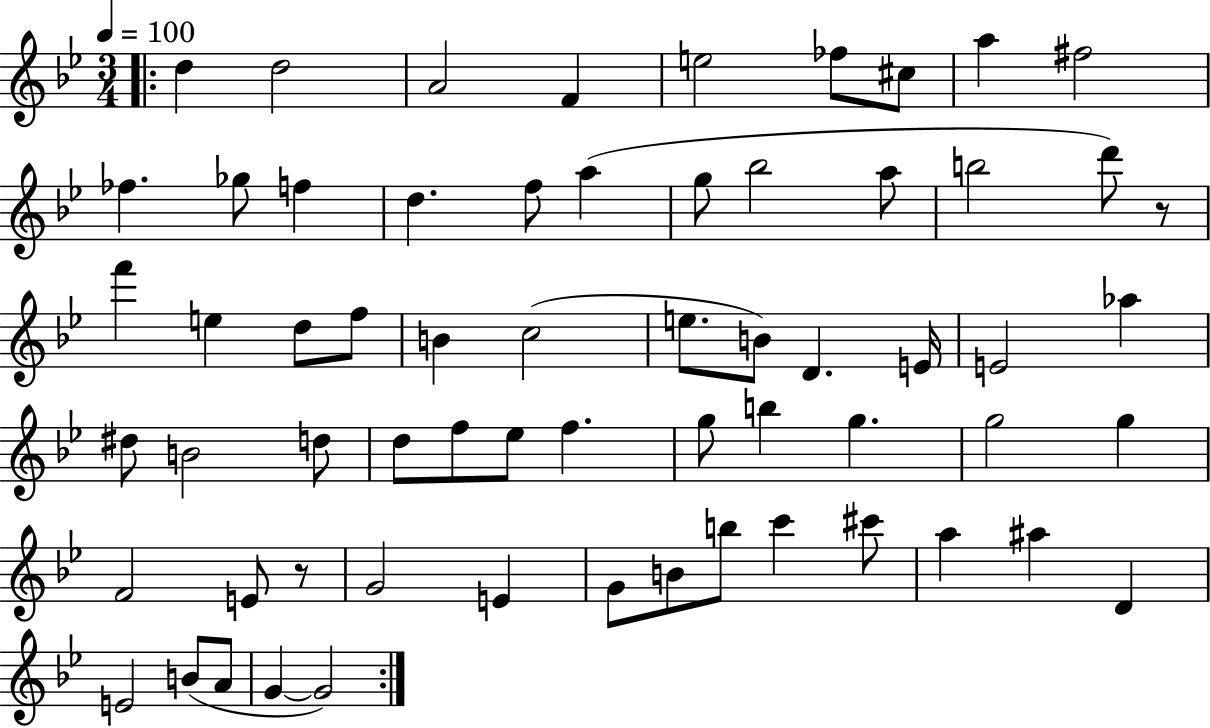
D5/q D5/h A4/h F4/q E5/h Fb5/e C#5/e A5/q F#5/h Fb5/q. Gb5/e F5/q D5/q. F5/e A5/q G5/e Bb5/h A5/e B5/h D6/e R/e F6/q E5/q D5/e F5/e B4/q C5/h E5/e. B4/e D4/q. E4/s E4/h Ab5/q D#5/e B4/h D5/e D5/e F5/e Eb5/e F5/q. G5/e B5/q G5/q. G5/h G5/q F4/h E4/e R/e G4/h E4/q G4/e B4/e B5/e C6/q C#6/e A5/q A#5/q D4/q E4/h B4/e A4/e G4/q G4/h